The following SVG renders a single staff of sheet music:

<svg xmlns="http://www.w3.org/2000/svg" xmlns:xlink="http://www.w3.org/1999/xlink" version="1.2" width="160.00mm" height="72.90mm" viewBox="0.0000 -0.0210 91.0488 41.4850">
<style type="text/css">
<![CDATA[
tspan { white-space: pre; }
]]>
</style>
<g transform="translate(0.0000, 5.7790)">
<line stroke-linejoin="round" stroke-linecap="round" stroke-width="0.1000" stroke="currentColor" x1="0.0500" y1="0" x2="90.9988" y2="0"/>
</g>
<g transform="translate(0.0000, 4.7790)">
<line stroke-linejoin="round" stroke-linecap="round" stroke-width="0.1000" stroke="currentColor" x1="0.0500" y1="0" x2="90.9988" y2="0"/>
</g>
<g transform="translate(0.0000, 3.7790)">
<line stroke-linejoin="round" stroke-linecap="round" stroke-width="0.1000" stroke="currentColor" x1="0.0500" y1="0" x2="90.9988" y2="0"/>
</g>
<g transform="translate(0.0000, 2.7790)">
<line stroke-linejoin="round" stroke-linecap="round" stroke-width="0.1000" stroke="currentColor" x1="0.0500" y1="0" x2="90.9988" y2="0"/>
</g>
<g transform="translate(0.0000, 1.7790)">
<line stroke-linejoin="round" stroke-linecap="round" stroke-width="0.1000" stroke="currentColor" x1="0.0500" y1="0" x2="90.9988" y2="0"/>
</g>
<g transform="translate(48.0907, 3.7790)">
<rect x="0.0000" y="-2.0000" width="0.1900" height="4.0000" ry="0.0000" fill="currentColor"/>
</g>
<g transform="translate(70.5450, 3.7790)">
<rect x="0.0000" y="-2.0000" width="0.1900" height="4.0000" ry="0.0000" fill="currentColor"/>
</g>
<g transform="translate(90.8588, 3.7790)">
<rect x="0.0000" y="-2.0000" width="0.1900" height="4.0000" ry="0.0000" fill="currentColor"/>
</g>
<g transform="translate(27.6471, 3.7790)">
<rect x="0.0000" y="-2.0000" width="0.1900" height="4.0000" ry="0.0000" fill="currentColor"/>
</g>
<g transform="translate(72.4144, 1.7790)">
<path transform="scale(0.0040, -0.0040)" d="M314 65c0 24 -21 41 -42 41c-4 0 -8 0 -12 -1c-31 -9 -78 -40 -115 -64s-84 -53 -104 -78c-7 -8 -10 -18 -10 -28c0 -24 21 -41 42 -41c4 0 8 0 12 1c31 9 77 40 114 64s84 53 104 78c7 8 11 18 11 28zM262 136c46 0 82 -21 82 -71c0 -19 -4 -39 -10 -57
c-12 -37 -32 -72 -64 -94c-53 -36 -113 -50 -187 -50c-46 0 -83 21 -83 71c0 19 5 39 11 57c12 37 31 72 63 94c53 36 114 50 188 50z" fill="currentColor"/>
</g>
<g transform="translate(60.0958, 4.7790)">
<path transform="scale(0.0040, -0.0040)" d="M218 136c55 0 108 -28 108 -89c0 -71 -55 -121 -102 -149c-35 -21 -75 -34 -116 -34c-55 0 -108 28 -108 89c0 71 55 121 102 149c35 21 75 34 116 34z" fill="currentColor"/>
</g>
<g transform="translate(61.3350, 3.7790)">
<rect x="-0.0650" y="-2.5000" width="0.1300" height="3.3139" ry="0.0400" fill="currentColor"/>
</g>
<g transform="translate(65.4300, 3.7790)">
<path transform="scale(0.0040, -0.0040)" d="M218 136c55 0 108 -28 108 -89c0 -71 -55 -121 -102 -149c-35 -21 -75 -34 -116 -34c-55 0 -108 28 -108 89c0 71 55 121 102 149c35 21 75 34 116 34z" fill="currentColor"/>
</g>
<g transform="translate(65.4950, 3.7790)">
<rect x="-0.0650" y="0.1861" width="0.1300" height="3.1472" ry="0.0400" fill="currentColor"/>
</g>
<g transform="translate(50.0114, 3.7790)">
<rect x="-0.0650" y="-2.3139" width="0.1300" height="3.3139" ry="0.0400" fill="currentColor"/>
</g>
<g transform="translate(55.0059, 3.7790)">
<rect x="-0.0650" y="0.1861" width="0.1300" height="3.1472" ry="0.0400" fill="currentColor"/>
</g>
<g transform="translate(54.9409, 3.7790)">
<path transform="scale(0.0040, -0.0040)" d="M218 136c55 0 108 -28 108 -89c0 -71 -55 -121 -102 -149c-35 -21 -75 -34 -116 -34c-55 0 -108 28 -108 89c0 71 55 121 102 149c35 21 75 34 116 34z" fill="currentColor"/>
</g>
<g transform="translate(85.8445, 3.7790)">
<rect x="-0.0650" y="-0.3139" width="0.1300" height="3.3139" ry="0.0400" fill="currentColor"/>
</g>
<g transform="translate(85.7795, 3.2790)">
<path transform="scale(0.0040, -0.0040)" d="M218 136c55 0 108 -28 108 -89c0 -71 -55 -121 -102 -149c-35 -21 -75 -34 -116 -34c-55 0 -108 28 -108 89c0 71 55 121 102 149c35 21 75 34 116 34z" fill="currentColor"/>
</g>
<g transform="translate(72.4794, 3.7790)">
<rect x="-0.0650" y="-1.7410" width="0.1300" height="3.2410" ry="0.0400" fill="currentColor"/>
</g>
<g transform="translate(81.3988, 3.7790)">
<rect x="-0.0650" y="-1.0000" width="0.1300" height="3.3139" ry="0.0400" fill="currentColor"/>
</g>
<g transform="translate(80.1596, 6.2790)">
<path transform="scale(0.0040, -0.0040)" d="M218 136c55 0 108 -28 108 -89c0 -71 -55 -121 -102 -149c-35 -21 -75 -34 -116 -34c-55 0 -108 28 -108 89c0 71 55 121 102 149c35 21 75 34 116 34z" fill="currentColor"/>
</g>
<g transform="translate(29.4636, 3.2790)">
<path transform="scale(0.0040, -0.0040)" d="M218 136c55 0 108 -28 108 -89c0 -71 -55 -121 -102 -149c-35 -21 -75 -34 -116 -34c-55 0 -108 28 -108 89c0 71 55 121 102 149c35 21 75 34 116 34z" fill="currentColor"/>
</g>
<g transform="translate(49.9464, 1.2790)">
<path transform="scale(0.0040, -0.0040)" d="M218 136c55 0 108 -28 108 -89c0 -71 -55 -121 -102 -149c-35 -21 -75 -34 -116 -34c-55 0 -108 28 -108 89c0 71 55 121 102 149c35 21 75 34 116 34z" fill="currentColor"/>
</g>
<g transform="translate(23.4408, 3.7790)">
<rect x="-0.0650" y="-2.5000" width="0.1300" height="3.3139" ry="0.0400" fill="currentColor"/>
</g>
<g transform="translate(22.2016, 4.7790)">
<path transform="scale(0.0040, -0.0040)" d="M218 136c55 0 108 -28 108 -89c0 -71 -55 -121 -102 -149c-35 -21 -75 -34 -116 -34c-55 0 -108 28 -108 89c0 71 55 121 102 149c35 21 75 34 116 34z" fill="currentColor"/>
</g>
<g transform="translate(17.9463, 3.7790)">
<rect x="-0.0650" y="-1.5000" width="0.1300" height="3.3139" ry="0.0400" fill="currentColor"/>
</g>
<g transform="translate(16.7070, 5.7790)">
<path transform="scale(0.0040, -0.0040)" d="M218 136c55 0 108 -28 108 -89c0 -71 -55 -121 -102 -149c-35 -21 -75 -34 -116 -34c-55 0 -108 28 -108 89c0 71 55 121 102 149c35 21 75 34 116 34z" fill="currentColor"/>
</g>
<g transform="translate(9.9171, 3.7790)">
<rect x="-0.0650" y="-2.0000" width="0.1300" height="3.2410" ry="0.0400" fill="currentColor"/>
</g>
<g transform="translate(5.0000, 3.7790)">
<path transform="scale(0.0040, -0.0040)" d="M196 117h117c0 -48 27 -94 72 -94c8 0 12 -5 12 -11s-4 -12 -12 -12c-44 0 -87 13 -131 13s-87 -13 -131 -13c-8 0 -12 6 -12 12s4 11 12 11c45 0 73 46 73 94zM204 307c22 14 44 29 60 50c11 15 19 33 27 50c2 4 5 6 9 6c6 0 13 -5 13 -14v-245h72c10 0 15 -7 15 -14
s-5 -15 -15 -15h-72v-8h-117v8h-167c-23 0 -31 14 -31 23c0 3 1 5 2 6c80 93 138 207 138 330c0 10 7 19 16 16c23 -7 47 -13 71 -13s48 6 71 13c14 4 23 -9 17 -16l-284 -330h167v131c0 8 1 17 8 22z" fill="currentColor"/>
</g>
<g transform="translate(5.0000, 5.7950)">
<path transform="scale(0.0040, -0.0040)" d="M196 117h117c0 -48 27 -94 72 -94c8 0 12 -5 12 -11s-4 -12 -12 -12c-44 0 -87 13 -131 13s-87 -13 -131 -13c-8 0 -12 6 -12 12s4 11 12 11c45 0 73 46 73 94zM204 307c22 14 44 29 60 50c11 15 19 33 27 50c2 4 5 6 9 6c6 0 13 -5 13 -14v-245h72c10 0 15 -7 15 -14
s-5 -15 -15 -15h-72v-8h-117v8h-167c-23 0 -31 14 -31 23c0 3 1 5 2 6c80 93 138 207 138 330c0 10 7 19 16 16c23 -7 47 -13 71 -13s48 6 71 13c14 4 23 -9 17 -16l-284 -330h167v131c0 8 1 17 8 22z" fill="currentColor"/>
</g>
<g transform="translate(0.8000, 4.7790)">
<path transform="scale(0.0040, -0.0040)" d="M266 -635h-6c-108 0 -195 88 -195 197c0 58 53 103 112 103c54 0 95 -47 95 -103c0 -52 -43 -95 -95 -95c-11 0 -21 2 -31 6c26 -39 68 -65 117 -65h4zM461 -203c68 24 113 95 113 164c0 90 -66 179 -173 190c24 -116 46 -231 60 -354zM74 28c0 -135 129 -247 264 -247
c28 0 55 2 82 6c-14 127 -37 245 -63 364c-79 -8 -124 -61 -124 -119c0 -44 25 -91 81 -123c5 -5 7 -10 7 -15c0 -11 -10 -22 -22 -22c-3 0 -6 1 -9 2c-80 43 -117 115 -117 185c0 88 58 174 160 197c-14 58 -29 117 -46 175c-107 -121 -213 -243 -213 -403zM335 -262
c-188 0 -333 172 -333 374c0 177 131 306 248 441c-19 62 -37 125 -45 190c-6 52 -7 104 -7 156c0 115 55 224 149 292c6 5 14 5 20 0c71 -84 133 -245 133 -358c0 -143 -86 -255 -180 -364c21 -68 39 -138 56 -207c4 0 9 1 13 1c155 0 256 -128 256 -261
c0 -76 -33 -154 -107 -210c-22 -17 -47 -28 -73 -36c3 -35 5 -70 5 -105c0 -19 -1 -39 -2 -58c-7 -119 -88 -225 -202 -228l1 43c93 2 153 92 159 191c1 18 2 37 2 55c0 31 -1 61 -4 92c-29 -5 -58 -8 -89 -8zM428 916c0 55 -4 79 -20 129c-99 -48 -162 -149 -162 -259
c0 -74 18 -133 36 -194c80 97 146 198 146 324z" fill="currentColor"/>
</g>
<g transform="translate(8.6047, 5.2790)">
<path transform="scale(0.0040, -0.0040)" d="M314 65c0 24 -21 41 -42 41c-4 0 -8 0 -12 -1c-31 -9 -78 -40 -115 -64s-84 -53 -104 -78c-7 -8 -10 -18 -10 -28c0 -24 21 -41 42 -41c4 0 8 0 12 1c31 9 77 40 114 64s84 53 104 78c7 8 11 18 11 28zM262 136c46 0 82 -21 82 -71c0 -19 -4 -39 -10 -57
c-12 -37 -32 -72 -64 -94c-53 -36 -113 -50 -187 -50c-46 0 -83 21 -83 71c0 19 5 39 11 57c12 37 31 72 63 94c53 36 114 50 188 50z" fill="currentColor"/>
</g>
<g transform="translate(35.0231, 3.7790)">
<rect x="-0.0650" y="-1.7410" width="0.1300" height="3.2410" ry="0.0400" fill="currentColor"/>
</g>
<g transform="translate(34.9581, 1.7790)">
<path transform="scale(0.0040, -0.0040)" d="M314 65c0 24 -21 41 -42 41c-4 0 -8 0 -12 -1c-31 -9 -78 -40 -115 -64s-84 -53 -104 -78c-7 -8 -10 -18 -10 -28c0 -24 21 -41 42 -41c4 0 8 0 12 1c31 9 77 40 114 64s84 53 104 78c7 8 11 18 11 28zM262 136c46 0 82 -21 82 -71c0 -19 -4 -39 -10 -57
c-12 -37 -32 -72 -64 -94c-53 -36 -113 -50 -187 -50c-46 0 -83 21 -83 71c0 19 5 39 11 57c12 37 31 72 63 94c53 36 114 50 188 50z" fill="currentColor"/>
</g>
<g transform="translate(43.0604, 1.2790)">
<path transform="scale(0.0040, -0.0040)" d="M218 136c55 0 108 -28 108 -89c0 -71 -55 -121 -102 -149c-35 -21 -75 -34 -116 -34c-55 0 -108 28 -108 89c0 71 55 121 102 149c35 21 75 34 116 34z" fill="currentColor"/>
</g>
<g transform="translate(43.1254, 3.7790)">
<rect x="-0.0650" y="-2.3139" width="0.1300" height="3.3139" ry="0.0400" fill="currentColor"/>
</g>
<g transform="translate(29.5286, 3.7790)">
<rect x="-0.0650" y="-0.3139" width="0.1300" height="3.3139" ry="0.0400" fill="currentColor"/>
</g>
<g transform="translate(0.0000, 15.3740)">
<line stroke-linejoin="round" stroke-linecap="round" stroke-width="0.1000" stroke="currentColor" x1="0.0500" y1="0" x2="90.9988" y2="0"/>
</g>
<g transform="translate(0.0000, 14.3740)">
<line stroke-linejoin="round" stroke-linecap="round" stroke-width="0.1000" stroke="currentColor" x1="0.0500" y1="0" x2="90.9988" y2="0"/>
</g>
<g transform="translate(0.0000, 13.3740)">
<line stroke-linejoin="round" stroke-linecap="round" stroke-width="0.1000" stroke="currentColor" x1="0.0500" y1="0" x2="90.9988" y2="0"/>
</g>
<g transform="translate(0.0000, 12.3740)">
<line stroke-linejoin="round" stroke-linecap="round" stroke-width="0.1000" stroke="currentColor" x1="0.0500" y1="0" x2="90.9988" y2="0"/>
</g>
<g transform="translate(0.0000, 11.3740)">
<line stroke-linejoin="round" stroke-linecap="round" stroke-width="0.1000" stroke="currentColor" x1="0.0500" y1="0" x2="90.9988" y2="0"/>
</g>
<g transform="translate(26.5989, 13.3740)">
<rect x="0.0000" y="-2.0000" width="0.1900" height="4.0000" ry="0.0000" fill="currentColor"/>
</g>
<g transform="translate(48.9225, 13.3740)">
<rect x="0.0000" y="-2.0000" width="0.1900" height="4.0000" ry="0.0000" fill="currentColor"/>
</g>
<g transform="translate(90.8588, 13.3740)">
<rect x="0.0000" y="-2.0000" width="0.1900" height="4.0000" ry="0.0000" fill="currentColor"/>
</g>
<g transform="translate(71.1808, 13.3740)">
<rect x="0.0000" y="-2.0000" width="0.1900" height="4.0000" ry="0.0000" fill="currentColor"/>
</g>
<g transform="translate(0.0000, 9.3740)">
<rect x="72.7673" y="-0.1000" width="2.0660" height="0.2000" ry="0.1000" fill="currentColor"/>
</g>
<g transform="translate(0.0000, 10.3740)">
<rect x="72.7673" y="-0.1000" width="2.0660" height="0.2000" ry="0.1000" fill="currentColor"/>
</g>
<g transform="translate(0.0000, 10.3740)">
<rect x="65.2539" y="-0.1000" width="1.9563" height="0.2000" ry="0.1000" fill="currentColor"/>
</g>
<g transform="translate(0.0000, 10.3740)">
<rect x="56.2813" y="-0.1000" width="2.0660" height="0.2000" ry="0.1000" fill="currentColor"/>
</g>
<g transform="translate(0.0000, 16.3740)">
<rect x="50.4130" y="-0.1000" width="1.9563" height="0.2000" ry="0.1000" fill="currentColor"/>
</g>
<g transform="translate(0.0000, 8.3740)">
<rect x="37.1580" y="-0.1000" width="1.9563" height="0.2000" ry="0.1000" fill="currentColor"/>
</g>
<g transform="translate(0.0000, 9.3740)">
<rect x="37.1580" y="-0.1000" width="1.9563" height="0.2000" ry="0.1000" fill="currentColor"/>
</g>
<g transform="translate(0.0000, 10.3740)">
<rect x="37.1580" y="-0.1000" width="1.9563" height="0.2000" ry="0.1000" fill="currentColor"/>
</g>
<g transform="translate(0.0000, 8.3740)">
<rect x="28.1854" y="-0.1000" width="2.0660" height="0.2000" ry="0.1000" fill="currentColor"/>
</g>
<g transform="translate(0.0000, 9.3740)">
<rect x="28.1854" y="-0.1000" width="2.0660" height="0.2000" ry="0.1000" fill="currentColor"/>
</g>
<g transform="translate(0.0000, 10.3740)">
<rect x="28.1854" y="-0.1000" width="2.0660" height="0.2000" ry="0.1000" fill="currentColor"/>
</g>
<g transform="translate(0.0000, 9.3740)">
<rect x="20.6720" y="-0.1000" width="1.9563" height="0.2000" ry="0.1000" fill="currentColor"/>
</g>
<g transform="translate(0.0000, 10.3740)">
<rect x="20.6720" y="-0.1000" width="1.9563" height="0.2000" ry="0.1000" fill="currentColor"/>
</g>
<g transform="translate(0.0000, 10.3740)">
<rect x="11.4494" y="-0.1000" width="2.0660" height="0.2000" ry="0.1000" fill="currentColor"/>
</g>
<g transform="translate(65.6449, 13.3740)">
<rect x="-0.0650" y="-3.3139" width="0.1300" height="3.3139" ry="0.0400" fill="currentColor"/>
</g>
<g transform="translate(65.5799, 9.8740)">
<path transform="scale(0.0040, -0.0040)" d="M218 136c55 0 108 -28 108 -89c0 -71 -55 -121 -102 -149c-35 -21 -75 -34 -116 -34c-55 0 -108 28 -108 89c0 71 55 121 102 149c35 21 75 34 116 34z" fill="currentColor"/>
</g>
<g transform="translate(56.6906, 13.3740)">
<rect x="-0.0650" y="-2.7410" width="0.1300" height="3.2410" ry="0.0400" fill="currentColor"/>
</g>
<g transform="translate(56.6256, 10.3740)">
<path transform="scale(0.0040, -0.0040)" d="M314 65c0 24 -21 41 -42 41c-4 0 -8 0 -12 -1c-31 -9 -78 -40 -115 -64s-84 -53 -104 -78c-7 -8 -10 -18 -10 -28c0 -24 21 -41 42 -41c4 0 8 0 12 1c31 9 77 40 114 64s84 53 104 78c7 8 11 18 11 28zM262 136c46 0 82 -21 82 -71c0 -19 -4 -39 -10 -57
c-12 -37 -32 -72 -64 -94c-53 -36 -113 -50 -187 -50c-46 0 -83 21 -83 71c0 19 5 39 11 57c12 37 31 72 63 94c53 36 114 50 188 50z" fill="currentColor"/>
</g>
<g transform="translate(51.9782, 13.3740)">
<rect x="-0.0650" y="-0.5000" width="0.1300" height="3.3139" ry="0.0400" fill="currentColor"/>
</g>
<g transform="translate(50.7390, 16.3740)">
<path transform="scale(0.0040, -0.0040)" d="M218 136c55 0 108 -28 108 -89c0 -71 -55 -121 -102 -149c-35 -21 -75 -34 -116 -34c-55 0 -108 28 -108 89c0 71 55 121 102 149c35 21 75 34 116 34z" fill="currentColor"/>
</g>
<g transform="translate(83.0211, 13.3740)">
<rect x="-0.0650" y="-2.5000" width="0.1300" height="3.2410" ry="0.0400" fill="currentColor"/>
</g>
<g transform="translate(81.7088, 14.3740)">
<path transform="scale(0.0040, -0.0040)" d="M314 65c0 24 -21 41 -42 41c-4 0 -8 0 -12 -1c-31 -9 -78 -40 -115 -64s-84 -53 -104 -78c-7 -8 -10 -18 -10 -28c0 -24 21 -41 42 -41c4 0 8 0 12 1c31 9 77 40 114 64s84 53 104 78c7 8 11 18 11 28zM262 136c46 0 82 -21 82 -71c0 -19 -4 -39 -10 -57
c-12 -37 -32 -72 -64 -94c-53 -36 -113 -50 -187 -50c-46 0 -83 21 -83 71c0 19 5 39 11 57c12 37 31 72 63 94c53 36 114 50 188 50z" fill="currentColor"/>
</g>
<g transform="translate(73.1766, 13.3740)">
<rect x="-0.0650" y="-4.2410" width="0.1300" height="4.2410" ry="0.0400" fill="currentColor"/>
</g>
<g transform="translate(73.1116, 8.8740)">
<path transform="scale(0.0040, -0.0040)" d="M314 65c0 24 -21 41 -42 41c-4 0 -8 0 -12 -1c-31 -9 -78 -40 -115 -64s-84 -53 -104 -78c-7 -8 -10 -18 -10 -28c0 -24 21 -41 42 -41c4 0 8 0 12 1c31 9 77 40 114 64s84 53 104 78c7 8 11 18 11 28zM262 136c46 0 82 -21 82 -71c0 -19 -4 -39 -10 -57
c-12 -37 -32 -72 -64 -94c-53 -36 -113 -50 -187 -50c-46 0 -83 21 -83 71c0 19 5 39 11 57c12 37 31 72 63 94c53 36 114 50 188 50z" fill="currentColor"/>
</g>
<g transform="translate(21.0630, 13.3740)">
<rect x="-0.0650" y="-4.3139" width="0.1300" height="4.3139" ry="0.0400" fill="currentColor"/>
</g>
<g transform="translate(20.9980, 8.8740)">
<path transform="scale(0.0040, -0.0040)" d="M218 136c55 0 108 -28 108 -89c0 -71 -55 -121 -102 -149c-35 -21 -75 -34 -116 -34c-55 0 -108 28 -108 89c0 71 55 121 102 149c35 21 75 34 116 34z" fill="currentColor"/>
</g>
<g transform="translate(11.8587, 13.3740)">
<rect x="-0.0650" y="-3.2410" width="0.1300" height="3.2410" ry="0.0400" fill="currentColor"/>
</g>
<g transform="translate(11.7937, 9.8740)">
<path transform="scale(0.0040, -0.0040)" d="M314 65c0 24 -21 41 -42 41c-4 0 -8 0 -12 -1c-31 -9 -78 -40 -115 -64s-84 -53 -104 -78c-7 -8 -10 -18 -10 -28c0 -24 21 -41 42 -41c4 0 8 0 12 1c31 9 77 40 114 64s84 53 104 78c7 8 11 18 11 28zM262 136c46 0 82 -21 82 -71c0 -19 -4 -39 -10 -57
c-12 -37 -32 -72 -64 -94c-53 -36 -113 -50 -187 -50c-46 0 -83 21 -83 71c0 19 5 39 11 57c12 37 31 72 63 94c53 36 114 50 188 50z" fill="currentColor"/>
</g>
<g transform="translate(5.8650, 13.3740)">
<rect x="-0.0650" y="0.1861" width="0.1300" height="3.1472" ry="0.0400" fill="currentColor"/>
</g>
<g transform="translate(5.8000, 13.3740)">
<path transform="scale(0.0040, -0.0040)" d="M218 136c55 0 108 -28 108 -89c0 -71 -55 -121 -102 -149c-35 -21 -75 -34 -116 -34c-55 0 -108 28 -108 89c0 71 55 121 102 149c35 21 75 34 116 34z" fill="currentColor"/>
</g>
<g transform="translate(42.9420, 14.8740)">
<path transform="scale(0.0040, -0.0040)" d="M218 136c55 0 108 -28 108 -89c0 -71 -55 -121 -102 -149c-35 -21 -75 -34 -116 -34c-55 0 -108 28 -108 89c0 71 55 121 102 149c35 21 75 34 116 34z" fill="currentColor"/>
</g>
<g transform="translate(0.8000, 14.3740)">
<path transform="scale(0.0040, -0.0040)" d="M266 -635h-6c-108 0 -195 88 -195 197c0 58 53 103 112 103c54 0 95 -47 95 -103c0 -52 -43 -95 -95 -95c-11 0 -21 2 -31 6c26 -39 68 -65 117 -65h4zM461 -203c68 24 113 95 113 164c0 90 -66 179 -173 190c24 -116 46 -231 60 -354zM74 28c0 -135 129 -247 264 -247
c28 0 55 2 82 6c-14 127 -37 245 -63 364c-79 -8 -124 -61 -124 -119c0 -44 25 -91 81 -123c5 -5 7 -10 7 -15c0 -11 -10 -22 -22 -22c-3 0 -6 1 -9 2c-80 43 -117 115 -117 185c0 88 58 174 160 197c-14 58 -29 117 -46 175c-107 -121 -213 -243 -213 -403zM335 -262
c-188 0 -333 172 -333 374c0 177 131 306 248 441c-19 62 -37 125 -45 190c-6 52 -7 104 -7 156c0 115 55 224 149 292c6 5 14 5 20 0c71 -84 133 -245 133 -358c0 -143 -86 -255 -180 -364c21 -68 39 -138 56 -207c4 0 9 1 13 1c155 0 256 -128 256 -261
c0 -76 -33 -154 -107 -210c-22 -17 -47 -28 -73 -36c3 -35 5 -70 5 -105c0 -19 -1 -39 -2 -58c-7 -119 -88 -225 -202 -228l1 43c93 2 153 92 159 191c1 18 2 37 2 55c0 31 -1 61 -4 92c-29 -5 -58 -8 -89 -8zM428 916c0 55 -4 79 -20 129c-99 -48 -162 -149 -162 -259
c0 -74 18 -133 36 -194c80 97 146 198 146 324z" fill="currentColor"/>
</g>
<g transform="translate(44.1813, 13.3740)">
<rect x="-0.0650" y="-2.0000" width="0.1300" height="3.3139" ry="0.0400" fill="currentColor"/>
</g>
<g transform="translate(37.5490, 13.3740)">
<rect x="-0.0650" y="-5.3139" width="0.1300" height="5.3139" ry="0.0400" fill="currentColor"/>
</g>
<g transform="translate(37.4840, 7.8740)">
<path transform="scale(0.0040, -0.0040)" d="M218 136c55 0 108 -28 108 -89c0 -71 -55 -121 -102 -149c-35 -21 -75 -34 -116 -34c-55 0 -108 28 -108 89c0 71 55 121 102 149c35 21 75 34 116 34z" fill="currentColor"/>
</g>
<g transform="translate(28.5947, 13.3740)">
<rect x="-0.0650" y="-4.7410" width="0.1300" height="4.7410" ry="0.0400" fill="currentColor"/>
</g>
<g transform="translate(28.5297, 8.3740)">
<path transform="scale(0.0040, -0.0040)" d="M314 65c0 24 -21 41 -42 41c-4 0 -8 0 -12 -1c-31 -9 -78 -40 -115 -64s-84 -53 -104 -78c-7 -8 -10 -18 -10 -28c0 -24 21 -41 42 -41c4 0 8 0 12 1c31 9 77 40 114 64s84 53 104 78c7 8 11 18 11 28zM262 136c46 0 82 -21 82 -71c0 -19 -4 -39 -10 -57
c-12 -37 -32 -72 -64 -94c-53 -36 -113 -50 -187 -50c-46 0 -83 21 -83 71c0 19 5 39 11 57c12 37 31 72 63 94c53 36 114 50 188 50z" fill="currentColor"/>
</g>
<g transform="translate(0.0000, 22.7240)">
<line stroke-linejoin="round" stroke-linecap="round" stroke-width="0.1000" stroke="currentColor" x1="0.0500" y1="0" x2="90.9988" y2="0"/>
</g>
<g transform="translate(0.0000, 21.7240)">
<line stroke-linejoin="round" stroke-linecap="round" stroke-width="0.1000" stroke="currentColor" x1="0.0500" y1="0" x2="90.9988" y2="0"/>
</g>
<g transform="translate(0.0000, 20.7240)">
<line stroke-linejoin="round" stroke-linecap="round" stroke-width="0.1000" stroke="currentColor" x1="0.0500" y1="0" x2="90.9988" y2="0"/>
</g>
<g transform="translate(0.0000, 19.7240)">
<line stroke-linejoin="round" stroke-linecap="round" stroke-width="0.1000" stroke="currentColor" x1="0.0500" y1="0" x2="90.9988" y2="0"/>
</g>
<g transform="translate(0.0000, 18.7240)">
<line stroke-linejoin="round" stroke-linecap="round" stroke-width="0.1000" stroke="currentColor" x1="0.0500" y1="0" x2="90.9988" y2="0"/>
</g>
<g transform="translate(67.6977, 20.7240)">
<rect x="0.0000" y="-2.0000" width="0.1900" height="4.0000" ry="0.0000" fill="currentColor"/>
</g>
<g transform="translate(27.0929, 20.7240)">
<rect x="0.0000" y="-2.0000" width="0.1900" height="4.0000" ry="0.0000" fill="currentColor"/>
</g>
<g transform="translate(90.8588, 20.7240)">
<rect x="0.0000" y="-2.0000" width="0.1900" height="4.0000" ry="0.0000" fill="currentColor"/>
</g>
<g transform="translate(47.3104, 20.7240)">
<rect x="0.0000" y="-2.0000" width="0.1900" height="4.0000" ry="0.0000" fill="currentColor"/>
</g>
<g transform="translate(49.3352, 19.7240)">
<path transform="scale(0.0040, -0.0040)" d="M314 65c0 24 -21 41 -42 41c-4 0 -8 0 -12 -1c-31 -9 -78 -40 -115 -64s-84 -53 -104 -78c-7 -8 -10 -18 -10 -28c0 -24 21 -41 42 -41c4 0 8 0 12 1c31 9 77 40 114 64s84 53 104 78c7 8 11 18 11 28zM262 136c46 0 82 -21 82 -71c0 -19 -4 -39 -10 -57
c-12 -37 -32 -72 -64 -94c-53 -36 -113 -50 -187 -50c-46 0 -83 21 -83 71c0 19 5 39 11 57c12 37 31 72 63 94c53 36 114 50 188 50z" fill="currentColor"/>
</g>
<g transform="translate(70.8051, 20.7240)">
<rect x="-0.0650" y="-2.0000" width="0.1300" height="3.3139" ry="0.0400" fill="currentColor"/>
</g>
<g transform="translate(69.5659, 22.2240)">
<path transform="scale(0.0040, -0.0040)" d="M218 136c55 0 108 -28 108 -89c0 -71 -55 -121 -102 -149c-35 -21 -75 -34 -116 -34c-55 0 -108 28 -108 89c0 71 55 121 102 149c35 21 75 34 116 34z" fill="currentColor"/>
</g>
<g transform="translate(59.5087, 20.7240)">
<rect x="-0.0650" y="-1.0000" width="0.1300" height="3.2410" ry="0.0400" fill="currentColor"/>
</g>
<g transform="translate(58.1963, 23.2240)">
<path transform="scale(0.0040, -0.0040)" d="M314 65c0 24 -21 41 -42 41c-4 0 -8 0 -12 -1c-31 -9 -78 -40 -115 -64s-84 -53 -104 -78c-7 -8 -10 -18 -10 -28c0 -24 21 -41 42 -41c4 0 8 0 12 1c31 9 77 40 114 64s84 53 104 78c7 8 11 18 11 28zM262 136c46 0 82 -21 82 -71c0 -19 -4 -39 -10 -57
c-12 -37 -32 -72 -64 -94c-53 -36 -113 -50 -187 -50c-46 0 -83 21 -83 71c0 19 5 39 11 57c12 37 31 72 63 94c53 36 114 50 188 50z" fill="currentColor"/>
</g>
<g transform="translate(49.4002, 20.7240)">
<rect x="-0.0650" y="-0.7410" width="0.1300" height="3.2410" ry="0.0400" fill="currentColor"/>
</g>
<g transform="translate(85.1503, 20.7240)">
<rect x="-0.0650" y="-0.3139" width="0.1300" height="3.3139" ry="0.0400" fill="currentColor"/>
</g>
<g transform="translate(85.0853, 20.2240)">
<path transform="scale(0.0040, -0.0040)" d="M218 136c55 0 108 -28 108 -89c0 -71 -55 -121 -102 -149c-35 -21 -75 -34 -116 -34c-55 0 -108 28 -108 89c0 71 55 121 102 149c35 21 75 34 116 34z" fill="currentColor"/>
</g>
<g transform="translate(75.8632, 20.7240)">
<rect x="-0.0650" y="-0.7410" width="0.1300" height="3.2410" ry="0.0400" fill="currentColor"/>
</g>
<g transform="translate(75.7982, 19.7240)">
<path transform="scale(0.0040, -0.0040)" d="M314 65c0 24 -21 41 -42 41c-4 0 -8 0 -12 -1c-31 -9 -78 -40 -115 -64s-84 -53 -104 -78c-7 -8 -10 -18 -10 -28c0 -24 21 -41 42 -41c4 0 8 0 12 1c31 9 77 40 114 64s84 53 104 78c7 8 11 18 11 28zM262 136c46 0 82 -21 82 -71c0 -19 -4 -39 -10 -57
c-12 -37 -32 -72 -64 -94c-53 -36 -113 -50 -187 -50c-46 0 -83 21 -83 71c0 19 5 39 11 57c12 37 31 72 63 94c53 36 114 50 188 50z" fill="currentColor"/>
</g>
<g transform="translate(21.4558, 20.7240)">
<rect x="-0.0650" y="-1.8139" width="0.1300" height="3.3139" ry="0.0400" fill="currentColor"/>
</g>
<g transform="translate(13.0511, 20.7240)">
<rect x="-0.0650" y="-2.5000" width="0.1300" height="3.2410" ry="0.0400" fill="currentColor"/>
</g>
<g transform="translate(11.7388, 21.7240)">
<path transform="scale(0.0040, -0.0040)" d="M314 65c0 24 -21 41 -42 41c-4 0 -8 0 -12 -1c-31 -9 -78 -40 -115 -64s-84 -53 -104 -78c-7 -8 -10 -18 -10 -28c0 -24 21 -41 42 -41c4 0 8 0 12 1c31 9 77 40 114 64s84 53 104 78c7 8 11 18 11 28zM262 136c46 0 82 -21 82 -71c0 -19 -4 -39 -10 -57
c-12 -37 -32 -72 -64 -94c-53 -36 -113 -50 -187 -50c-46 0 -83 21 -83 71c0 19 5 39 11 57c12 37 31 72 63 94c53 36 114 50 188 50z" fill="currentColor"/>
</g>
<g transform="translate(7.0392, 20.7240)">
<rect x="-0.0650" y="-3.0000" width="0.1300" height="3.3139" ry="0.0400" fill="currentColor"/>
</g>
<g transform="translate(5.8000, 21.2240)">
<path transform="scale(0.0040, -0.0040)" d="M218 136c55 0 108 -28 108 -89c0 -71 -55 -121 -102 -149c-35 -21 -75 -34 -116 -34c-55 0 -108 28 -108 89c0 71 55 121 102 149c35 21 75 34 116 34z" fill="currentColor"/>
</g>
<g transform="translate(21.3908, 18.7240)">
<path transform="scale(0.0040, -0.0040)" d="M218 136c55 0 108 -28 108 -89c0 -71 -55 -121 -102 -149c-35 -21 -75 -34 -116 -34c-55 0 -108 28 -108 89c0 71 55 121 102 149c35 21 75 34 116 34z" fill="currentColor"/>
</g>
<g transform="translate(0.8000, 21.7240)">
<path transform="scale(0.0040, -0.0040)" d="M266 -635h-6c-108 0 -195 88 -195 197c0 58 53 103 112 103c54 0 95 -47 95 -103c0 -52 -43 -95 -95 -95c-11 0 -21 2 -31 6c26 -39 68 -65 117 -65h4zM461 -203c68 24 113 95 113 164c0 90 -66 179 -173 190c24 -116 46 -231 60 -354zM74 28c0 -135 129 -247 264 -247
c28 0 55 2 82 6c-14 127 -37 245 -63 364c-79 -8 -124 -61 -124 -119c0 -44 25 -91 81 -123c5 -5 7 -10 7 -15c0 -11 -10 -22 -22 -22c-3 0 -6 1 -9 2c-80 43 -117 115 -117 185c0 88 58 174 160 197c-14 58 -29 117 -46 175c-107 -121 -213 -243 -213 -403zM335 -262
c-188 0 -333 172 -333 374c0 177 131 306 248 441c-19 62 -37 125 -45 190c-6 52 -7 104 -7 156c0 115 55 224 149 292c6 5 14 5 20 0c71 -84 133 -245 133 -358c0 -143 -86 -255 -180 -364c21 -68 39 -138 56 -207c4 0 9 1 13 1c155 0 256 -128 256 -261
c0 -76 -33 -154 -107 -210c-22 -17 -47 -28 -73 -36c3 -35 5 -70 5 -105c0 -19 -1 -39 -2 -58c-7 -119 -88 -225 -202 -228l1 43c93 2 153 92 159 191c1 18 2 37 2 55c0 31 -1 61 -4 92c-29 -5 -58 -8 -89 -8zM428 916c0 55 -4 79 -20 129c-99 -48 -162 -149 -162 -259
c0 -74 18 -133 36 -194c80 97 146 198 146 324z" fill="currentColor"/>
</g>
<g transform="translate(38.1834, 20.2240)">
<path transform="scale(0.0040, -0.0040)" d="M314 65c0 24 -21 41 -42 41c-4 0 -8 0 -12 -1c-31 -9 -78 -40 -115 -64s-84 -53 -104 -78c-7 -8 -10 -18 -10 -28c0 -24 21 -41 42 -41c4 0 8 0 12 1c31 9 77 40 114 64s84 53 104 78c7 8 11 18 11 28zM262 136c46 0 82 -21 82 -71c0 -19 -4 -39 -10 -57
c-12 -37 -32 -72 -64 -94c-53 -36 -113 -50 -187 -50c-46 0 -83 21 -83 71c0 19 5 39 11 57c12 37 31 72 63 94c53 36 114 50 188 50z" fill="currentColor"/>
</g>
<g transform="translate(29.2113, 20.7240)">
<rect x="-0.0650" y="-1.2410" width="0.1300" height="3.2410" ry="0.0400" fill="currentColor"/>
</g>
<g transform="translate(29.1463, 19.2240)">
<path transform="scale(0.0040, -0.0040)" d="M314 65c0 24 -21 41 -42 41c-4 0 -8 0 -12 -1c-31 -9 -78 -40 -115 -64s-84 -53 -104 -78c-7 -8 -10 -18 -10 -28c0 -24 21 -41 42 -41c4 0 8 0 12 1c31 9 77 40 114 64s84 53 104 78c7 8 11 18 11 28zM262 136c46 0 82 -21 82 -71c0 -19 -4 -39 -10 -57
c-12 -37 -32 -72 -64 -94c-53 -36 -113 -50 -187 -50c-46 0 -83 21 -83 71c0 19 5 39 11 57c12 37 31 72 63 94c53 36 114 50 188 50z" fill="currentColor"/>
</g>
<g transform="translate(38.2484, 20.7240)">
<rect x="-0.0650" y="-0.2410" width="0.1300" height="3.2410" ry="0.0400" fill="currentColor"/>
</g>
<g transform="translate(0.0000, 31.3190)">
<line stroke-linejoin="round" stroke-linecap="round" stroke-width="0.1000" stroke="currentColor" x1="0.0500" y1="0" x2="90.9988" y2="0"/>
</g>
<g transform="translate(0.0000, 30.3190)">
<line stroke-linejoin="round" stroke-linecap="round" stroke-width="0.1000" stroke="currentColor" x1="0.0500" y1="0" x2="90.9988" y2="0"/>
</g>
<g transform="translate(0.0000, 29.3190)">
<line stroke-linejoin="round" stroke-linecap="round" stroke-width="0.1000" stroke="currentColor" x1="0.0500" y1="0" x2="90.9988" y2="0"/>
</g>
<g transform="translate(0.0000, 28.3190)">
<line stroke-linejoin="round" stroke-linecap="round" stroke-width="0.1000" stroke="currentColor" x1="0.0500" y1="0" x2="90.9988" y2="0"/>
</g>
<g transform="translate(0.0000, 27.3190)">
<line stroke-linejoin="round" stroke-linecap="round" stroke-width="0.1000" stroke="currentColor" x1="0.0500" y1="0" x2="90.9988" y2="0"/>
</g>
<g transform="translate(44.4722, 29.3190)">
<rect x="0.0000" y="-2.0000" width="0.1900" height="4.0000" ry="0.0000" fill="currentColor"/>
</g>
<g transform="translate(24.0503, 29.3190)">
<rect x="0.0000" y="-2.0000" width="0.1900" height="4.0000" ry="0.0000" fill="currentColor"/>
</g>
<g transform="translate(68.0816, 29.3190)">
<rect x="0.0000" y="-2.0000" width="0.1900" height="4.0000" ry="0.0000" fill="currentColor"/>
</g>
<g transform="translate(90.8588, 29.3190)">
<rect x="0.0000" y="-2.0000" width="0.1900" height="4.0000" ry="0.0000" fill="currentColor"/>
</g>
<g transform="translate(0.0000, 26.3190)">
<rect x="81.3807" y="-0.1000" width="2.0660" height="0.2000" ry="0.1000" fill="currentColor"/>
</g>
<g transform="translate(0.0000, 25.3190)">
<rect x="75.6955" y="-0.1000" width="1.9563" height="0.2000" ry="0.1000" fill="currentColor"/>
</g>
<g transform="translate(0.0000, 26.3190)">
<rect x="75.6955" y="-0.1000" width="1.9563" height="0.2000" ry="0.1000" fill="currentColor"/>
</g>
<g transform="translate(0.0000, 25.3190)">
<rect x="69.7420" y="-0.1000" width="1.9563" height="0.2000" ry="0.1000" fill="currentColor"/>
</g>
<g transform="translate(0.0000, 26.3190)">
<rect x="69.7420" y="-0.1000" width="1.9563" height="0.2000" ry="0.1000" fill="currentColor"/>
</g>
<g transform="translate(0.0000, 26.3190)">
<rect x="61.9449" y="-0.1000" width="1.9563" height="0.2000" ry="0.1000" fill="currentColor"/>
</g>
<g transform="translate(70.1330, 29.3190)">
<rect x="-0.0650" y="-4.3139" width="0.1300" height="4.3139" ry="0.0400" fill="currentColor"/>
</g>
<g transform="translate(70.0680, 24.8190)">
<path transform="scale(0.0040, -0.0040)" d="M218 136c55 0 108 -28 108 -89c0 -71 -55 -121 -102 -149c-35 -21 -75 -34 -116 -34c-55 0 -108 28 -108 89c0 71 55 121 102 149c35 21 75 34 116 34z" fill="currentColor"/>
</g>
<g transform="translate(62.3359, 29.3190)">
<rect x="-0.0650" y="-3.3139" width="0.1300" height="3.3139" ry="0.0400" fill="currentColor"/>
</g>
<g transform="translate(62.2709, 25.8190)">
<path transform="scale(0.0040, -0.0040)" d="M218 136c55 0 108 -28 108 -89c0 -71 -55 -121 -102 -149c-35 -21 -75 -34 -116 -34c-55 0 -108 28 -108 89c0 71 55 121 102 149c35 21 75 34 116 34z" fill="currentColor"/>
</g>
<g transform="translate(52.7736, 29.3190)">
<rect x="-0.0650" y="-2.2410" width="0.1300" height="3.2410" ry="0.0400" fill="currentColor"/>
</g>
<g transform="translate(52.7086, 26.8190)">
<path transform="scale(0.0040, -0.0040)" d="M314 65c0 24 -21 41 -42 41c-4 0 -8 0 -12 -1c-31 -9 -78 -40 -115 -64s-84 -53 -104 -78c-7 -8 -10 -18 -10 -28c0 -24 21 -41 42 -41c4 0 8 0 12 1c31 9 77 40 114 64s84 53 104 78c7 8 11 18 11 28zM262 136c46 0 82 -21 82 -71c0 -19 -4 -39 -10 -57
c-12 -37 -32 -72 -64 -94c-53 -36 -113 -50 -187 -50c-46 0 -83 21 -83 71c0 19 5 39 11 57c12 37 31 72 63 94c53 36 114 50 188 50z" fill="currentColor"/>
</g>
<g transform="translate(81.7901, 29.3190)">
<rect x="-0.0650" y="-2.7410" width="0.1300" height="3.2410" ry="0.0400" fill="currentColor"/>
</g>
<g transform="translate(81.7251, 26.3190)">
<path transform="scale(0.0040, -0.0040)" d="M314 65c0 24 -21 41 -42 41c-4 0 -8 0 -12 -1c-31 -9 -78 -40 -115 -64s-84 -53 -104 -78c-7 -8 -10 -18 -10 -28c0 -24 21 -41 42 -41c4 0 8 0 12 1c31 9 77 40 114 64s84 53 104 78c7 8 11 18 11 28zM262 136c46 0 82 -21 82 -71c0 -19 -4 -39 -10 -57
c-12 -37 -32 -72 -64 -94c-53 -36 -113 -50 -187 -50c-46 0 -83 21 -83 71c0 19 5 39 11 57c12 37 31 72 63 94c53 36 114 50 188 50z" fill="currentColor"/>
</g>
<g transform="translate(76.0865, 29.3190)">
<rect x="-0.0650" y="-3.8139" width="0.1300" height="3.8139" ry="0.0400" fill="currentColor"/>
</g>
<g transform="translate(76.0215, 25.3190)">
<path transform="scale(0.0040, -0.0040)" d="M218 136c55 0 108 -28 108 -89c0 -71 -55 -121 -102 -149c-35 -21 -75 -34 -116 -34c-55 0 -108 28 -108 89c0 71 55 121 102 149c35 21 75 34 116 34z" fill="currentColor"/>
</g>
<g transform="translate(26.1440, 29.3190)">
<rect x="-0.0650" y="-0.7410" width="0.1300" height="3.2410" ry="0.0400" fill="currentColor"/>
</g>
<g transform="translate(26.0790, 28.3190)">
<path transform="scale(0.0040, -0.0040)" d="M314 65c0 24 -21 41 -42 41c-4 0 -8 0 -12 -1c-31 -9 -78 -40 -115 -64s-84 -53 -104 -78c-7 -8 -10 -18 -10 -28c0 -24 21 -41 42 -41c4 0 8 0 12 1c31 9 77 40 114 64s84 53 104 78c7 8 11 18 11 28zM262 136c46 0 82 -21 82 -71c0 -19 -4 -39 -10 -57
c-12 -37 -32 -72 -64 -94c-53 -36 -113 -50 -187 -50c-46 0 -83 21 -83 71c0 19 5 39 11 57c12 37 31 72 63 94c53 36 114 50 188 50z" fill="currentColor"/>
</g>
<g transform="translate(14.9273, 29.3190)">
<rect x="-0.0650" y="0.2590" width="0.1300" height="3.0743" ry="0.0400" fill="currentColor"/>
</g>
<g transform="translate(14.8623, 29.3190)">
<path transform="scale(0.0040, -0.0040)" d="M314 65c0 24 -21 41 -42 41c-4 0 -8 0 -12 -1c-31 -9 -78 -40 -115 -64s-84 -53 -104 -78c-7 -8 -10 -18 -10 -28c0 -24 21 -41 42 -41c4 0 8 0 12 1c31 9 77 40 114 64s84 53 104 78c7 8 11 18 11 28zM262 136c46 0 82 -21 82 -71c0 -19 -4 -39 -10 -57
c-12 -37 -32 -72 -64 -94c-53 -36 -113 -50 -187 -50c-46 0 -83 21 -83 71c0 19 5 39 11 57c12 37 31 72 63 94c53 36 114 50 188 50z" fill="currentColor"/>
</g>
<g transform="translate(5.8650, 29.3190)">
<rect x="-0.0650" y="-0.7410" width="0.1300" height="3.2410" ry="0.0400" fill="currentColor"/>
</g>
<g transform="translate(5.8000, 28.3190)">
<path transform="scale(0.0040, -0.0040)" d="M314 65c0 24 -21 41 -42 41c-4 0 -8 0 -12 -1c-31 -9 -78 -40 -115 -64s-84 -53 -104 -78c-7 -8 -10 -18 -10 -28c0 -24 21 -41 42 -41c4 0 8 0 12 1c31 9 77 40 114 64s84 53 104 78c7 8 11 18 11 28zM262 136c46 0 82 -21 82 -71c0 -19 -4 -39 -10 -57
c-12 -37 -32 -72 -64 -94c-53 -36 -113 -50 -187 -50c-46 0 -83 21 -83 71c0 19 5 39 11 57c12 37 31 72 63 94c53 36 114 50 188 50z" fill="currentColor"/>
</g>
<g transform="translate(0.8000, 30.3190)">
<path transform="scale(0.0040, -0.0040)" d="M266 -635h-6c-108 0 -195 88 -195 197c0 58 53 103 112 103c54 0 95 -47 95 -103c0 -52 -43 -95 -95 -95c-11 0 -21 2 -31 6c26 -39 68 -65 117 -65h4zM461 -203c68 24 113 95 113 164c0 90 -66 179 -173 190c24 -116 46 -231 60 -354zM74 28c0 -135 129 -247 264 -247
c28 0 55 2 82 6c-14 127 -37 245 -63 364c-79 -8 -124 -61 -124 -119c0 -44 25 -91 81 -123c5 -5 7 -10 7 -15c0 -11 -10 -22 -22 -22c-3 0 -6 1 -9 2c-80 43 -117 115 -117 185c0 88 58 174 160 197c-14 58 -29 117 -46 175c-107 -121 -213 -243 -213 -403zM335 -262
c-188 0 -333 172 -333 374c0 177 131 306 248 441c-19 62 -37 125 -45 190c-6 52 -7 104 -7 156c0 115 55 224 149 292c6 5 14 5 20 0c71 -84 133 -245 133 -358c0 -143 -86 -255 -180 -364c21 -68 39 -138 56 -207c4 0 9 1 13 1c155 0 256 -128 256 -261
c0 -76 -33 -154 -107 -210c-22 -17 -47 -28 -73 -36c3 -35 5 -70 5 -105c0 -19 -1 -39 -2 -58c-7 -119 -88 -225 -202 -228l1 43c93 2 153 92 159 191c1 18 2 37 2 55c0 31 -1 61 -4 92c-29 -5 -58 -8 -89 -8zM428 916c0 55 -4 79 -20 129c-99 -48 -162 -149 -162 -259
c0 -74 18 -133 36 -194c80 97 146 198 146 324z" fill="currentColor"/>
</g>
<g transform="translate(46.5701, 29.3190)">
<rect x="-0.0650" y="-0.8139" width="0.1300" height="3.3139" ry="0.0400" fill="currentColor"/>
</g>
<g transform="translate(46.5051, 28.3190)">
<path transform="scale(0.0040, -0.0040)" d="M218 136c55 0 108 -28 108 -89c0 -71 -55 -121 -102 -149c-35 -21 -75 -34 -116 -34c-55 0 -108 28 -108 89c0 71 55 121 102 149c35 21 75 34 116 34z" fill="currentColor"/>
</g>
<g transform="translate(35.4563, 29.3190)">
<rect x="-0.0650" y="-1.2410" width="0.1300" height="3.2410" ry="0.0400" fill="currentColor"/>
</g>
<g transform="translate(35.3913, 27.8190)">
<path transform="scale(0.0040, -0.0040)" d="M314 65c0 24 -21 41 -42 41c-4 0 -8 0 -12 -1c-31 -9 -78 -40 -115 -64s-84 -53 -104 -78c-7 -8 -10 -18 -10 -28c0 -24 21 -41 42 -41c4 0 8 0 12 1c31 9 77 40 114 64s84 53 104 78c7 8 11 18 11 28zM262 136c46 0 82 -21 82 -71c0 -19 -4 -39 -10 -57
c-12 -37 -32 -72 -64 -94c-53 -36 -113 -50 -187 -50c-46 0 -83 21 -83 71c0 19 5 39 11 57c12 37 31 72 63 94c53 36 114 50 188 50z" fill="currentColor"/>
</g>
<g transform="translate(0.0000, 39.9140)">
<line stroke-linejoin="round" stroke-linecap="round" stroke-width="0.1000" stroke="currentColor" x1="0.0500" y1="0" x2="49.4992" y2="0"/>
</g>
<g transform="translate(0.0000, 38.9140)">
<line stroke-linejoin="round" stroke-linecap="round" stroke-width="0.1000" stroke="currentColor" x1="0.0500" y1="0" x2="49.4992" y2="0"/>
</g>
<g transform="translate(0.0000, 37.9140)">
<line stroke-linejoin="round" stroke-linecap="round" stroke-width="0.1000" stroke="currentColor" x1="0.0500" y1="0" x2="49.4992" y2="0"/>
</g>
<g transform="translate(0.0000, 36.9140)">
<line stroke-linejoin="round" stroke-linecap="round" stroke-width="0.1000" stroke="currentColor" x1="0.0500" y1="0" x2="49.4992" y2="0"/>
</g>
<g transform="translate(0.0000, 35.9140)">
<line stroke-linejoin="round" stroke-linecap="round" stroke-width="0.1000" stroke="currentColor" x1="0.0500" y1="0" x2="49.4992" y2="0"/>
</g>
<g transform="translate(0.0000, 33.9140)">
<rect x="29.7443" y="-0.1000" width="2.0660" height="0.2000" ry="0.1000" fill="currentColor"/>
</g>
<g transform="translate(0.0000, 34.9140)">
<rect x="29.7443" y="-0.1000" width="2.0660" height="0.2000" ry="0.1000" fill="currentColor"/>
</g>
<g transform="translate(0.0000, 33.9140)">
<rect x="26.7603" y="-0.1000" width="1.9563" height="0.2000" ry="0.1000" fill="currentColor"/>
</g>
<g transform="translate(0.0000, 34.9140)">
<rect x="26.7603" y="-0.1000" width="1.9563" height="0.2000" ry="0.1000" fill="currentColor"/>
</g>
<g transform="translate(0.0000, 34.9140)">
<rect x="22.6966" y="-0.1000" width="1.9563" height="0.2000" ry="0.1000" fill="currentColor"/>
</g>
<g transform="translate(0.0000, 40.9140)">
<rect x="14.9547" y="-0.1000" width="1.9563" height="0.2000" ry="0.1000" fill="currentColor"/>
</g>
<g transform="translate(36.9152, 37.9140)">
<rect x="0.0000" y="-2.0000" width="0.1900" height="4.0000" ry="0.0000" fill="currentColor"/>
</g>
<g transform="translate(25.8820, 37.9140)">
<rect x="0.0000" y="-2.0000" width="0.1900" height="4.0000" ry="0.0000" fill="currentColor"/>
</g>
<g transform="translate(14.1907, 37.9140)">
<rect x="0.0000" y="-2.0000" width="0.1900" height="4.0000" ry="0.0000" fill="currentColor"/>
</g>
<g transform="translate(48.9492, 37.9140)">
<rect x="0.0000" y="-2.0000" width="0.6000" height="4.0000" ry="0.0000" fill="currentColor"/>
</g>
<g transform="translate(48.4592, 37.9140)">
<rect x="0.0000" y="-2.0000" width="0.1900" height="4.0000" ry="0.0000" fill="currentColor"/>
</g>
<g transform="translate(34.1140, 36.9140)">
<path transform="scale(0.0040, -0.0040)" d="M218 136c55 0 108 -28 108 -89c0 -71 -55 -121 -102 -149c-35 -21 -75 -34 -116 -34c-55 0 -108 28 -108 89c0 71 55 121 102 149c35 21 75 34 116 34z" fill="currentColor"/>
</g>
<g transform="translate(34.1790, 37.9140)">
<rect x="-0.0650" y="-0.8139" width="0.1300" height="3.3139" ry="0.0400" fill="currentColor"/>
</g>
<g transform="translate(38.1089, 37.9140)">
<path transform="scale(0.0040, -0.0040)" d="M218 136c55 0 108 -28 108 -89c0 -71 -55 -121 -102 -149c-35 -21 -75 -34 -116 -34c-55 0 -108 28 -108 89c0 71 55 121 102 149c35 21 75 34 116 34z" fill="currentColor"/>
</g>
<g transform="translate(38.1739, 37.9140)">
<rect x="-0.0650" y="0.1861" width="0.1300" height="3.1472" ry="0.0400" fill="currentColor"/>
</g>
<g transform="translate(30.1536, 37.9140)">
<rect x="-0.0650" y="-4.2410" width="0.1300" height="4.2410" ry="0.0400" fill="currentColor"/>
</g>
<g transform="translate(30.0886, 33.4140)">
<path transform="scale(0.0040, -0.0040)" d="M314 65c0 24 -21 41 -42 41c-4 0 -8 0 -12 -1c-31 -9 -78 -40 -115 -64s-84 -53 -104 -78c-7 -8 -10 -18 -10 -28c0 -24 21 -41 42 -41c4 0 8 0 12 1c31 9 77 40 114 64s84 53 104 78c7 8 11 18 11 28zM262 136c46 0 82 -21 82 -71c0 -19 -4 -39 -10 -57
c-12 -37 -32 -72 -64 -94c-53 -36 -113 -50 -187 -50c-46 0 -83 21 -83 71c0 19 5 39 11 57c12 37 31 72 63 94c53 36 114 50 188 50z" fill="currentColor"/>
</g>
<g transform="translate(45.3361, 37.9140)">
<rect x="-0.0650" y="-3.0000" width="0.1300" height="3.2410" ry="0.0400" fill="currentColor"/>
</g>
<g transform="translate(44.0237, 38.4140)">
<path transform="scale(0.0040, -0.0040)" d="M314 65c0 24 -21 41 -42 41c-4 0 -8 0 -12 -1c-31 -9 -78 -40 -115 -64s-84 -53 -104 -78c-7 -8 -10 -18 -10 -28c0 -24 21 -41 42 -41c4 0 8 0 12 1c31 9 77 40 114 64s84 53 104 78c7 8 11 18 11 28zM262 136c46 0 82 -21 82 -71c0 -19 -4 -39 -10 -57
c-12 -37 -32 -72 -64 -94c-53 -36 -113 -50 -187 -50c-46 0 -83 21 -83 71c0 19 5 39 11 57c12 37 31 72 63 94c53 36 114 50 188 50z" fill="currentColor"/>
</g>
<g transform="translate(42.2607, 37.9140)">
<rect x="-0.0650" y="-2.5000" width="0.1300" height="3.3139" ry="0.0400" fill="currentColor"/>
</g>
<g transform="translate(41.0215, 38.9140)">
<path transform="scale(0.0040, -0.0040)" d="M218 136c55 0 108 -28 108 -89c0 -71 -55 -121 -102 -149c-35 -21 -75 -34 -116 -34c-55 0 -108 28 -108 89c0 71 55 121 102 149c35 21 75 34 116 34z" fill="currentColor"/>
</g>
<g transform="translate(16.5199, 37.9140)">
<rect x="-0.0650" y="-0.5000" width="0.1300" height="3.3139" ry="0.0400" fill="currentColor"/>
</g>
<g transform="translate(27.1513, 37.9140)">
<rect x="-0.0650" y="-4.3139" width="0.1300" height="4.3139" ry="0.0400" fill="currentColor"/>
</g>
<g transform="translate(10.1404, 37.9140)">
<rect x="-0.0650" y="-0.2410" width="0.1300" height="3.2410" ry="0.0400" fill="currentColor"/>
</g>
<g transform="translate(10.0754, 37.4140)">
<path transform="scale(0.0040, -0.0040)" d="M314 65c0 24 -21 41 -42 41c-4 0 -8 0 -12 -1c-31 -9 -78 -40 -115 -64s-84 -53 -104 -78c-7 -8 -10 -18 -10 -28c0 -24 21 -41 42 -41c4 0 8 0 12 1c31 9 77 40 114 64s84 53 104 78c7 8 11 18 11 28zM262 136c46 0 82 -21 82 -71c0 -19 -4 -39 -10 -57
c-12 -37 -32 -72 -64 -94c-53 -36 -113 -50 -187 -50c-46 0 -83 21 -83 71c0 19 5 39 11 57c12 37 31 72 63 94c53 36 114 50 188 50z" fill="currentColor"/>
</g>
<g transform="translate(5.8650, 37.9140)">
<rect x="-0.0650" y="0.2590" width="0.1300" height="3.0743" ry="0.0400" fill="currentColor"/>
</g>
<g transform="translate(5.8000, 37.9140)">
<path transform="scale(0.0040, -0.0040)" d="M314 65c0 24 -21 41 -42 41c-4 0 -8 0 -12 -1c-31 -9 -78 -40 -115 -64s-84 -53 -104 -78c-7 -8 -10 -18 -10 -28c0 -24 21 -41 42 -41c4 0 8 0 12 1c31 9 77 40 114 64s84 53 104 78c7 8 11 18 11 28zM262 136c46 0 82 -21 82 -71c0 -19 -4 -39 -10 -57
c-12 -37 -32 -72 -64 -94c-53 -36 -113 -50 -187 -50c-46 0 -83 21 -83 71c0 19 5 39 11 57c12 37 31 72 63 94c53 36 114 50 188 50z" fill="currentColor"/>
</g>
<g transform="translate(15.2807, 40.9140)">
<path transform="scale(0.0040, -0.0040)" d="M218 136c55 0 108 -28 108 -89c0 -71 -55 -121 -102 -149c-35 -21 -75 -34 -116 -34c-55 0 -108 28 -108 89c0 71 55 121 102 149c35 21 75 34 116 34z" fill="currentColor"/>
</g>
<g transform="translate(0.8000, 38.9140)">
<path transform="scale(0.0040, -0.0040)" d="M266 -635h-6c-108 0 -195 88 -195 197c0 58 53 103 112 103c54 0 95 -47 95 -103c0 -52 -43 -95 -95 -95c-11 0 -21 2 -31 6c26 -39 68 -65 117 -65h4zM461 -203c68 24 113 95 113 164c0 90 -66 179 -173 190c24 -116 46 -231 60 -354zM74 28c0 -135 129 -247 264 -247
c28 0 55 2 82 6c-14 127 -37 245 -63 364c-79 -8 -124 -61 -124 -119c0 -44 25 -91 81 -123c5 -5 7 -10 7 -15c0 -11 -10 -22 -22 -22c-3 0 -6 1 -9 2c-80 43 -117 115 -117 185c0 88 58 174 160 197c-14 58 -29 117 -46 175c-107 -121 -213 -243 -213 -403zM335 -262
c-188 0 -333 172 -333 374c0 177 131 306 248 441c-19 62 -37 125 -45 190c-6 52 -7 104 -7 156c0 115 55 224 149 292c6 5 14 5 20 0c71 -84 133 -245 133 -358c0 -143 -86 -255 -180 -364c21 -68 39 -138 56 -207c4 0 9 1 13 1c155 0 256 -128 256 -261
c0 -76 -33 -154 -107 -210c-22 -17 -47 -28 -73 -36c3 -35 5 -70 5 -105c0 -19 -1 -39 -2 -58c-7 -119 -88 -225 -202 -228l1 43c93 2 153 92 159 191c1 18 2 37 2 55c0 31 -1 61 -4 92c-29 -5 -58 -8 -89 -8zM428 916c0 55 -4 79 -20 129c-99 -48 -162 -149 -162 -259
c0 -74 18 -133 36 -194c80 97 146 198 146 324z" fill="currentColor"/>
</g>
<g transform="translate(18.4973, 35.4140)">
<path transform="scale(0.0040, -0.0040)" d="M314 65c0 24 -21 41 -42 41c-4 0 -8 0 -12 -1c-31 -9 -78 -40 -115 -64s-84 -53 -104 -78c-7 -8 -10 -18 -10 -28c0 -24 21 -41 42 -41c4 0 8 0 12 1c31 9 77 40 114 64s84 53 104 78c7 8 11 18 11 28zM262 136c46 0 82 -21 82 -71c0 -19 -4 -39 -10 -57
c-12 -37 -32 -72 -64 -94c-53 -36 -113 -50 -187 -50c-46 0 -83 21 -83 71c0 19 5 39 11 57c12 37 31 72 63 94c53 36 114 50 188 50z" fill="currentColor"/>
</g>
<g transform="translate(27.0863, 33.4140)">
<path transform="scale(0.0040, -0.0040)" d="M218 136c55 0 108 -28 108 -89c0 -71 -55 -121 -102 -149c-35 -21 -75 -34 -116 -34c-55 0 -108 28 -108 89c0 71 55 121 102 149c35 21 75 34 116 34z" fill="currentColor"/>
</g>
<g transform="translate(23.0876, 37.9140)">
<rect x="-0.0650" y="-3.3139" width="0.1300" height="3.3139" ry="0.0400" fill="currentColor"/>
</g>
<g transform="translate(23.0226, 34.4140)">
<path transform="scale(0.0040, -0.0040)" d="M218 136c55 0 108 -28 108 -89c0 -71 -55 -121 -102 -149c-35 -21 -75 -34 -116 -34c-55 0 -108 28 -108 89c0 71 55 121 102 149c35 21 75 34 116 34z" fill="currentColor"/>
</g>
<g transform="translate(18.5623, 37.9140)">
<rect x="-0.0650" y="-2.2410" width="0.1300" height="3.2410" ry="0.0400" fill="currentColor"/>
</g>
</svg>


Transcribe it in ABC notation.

X:1
T:
M:4/4
L:1/8
K:C
F4 E2 G2 | c2 f4 g2 | g2 B2 G2 B2 | f4 D2 c2 |
B2 b4 d'2 | e'4 f'2 F2 | C2 a4 b2 | d'4 G4 |
A2 G4 f2 | e4 c4 | d4 D4 | F2 d4 c2 |
d4 B4 | d4 e4 | d2 g4 b2 | d'2 c'2 a4 |
B4 c4 | C2 g4 b2 | d'2 d'4 d2 | B2 G2 A4 |]